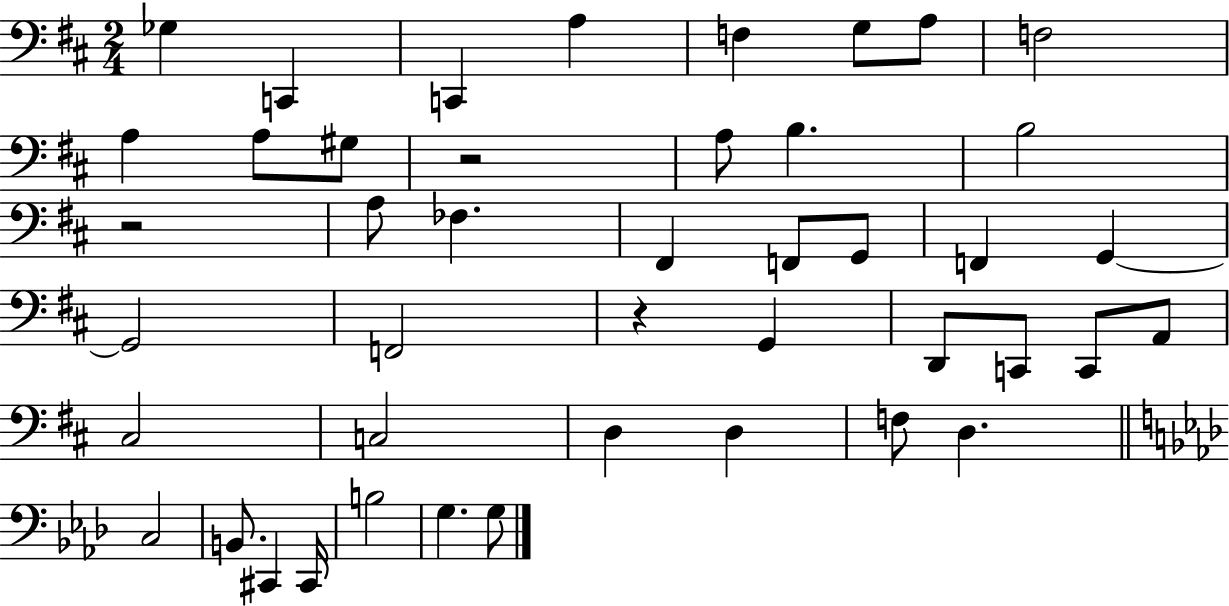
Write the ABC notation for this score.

X:1
T:
M:2/4
L:1/8
K:D clef=bass
_G,2 =C,,2 | =C,,2 A,2 | =F,2 G, A, | =F,4 |
A,2 A, ^G, | z4 | A, B,3 | B,4 |
z4 | A, _F,3 | F,,2 =F,, G,, | =F,,2 G,,2- |
G,,4 | =F,,4 | z2 G,,2 | D,, =C,, =C,, A,, |
C,4 | =C,4 | D,2 D,2 | =F, D,3 ||
K:Ab clef=bass
C,4 | =B,,3/2 ^C,,2 ^C,,/2 | =B,4 | G,3 G, |]